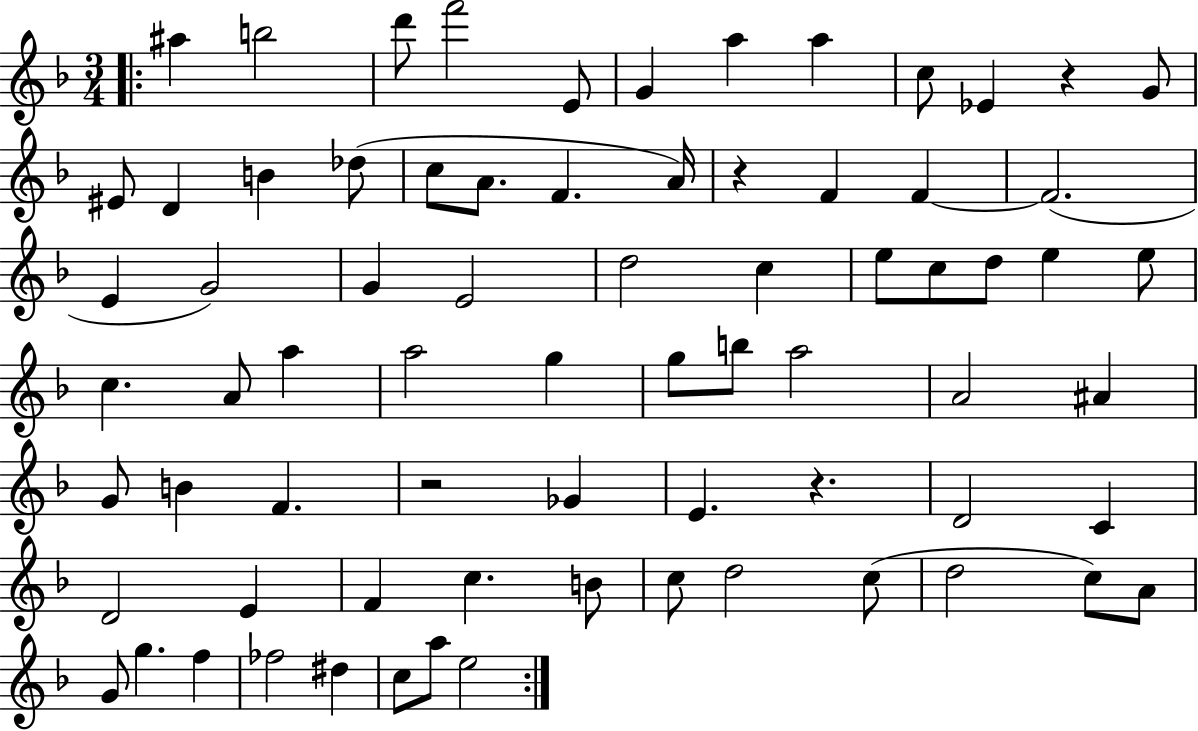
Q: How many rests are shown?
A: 4